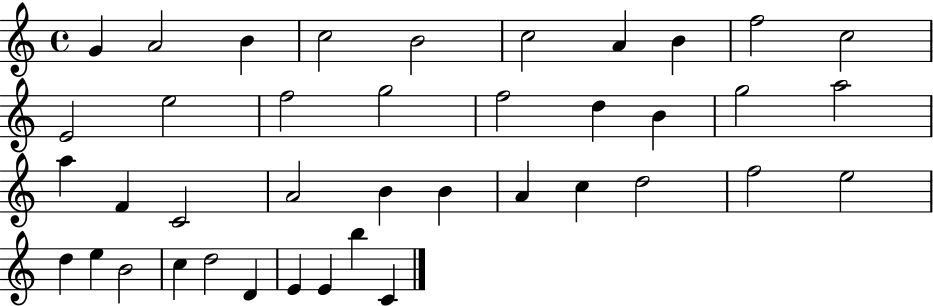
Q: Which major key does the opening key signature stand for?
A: C major